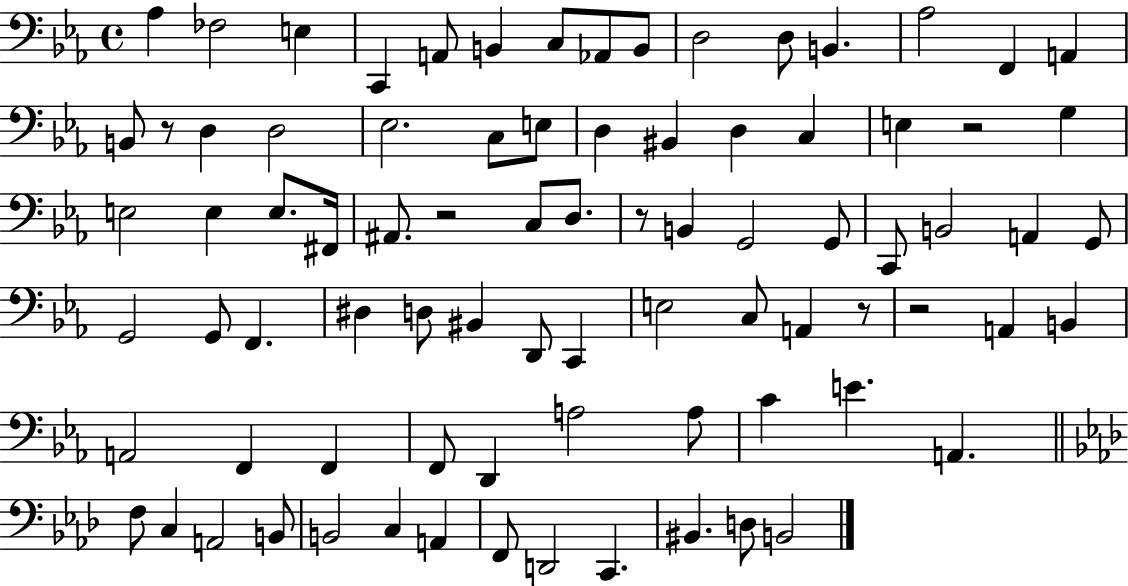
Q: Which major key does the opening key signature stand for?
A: Eb major